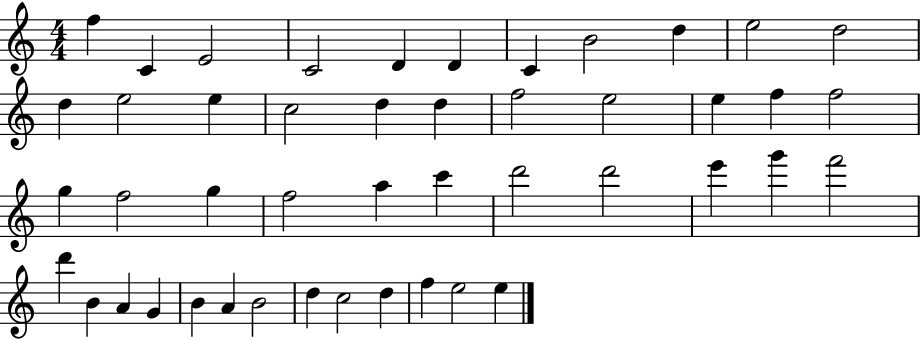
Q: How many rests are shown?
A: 0